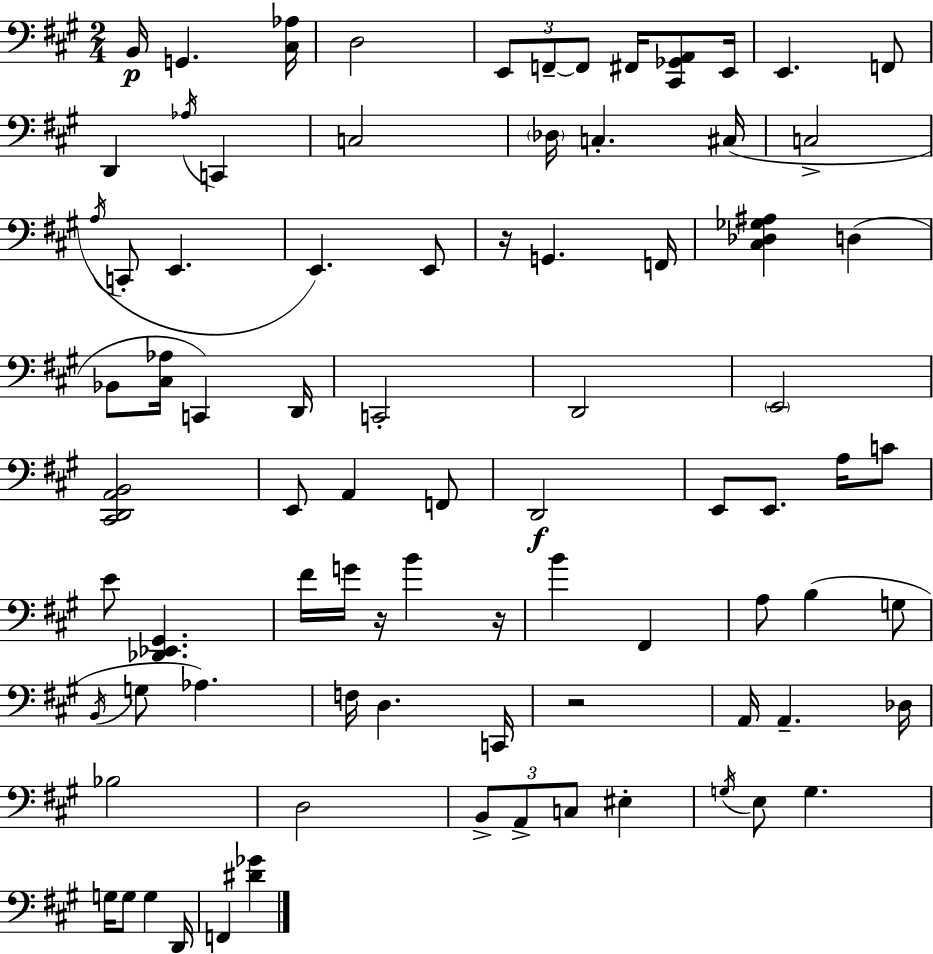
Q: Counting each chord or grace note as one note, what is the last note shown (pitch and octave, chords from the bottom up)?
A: [D#4,Gb4]